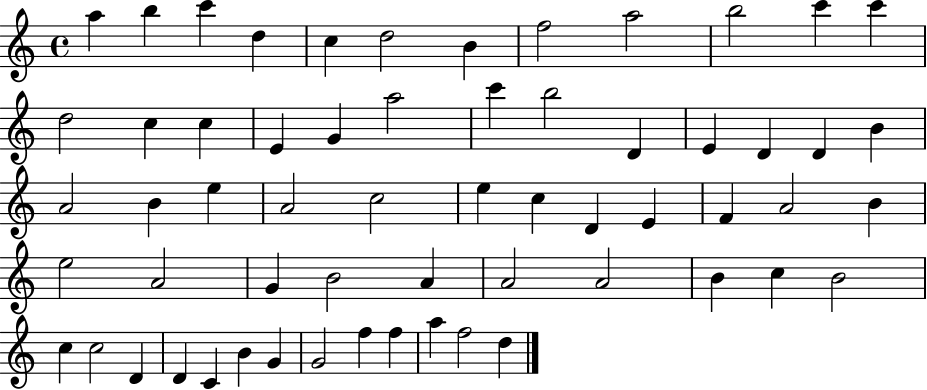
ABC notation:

X:1
T:
M:C
L:1/8
K:C
a2 b2 c'2 d2 | c2 d4 B2 | f4 a4 | b4 c'2 c'2 |
d4 c2 c2 | E2 G2 a4 | c'2 b4 D2 | E2 D2 D2 B2 |
A4 B2 e2 | A4 c4 | e2 c2 D2 E2 | F2 A4 B2 |
e4 A4 | G2 B4 A2 | A4 A4 | B2 c2 B4 |
c2 c4 D2 | D2 C2 B2 G2 | G4 f2 f2 | a2 f4 d2 |]